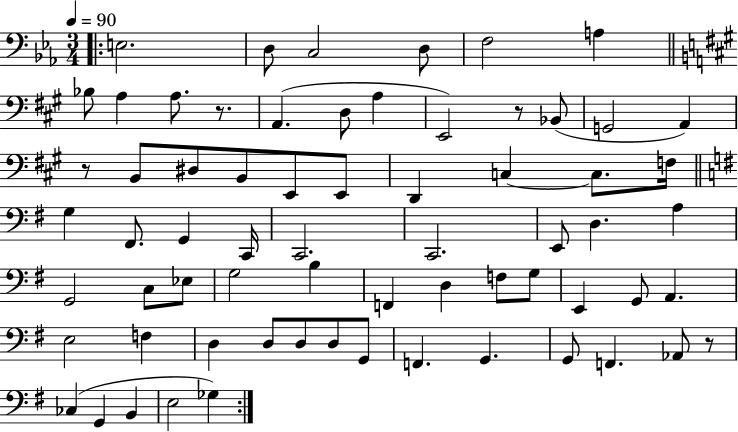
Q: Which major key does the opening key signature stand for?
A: Eb major